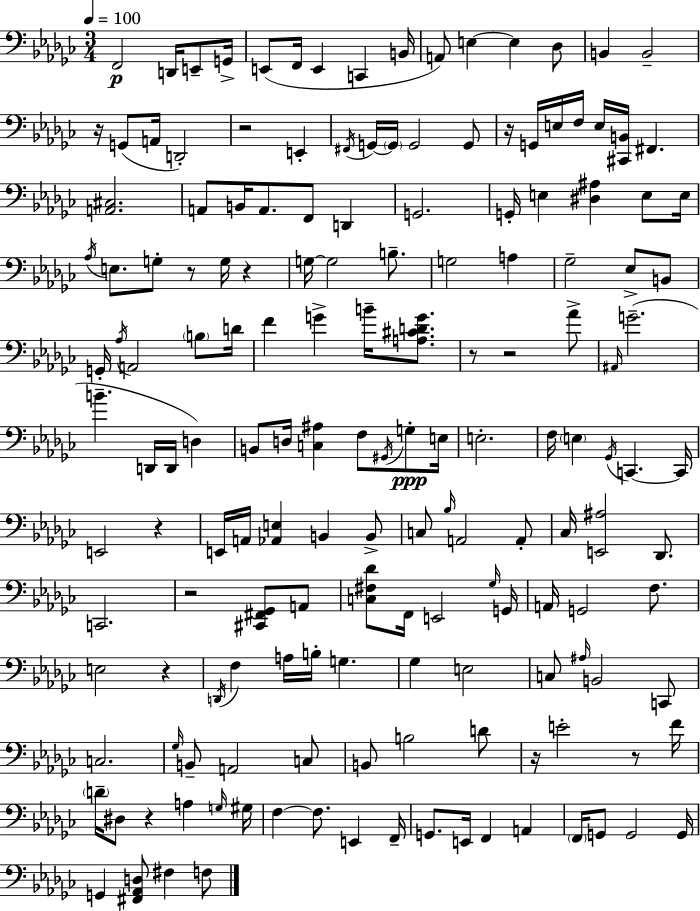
F2/h D2/s E2/e G2/s E2/e F2/s E2/q C2/q B2/s A2/e E3/q E3/q Db3/e B2/q B2/h R/s G2/e A2/s D2/h R/h E2/q {F#2/s} G2/s G2/s G2/h G2/e R/s G2/s E3/s F3/s E3/s [C#2,B2]/s F#2/q. [A2,C#3]/h. A2/e B2/s A2/e. F2/e D2/q G2/h. G2/s E3/q [D#3,A#3]/q E3/e E3/s {Ab3/s} E3/e. G3/e R/e G3/s R/q G3/s G3/h B3/e. G3/h A3/q Gb3/h Eb3/e B2/e G2/s {Ab3/s} A2/h B3/e D4/s F4/q G4/q B4/s [A3,C#4,D4,G4]/e. R/e R/h Ab4/e {A#2/s} G4/h. B4/q. D2/s D2/s D3/q B2/e D3/s [C3,A#3]/q F3/e {G#2/s} G3/e E3/s E3/h. F3/s E3/q {Gb2/s} C2/q. C2/s E2/h R/q E2/s A2/s [Ab2,E3]/q B2/q B2/e C3/e {Bb3/s} A2/h A2/e Cb3/s [E2,A#3]/h Db2/e. C2/h. R/h [C#2,F#2,Gb2]/e A2/e [C3,F#3,Db4]/e F2/s E2/h {Gb3/s} G2/s A2/s G2/h F3/e. E3/h R/q {D2/s} F3/q A3/s B3/s G3/q. Gb3/q E3/h C3/e {A#3/s} B2/h C2/e C3/h. {Gb3/s} B2/e A2/h C3/e B2/e B3/h D4/e R/s E4/h R/e F4/s D4/s D#3/e R/q A3/q {G3/s} G#3/s F3/q F3/e. E2/q F2/s G2/e. E2/s F2/q A2/q F2/s G2/e G2/h G2/s G2/q [F#2,Ab2,D3]/e F#3/q F3/e